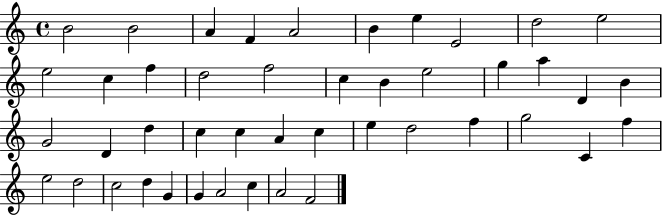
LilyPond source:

{
  \clef treble
  \time 4/4
  \defaultTimeSignature
  \key c \major
  b'2 b'2 | a'4 f'4 a'2 | b'4 e''4 e'2 | d''2 e''2 | \break e''2 c''4 f''4 | d''2 f''2 | c''4 b'4 e''2 | g''4 a''4 d'4 b'4 | \break g'2 d'4 d''4 | c''4 c''4 a'4 c''4 | e''4 d''2 f''4 | g''2 c'4 f''4 | \break e''2 d''2 | c''2 d''4 g'4 | g'4 a'2 c''4 | a'2 f'2 | \break \bar "|."
}